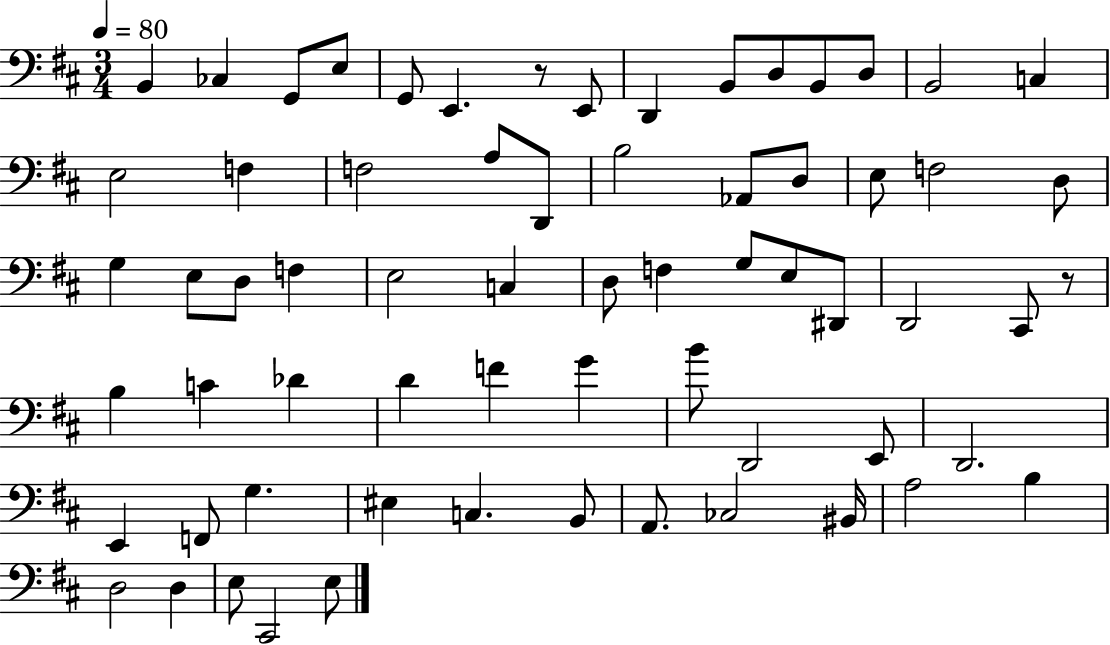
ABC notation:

X:1
T:
M:3/4
L:1/8
Q:1/4=80
K:D clef=bass
B,,2 _C,2 G,, E, | G,, E,,3 z E,, | D,,2 B,, D, B,, D, | B,,4 =C,2 |
E,4 =F,2 | =F,4 A, D,, | B,4 _A,, D, | E, =F,4 D, |
G,2 E, D, =F,2 | E,4 =C,2 | D, =F,2 G, E, ^D,, | D,,4 C,, z |
B,2 =C2 _D2 | D2 =F2 G2 | B D,,4 E,, | D,,6 |
E,,2 =F,, G,3 | ^E,2 =C,3 B,, | A,,3/2 _C,4 ^B,,/2 | A,4 B,2 |
D,4 D,2 | E, C,,4 E, |]